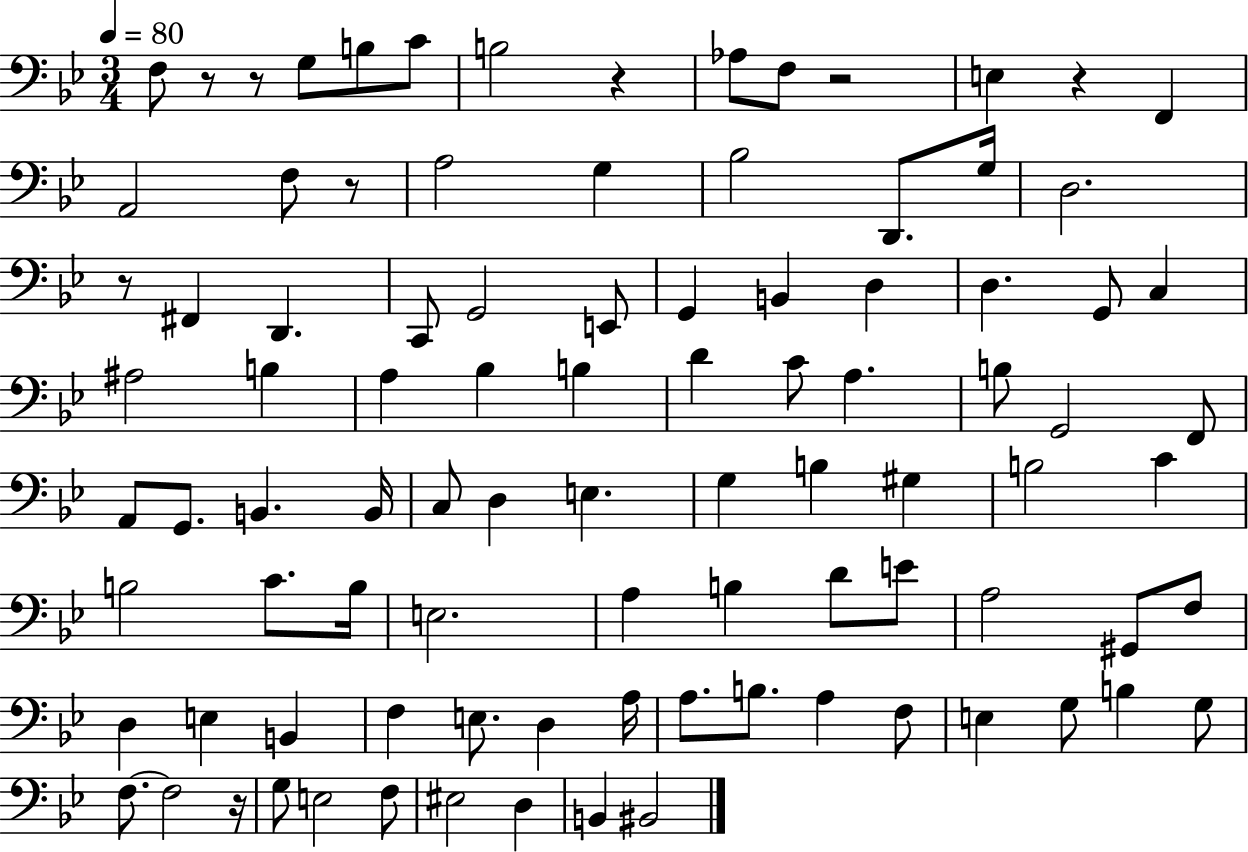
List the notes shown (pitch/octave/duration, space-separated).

F3/e R/e R/e G3/e B3/e C4/e B3/h R/q Ab3/e F3/e R/h E3/q R/q F2/q A2/h F3/e R/e A3/h G3/q Bb3/h D2/e. G3/s D3/h. R/e F#2/q D2/q. C2/e G2/h E2/e G2/q B2/q D3/q D3/q. G2/e C3/q A#3/h B3/q A3/q Bb3/q B3/q D4/q C4/e A3/q. B3/e G2/h F2/e A2/e G2/e. B2/q. B2/s C3/e D3/q E3/q. G3/q B3/q G#3/q B3/h C4/q B3/h C4/e. B3/s E3/h. A3/q B3/q D4/e E4/e A3/h G#2/e F3/e D3/q E3/q B2/q F3/q E3/e. D3/q A3/s A3/e. B3/e. A3/q F3/e E3/q G3/e B3/q G3/e F3/e. F3/h R/s G3/e E3/h F3/e E#3/h D3/q B2/q B#2/h